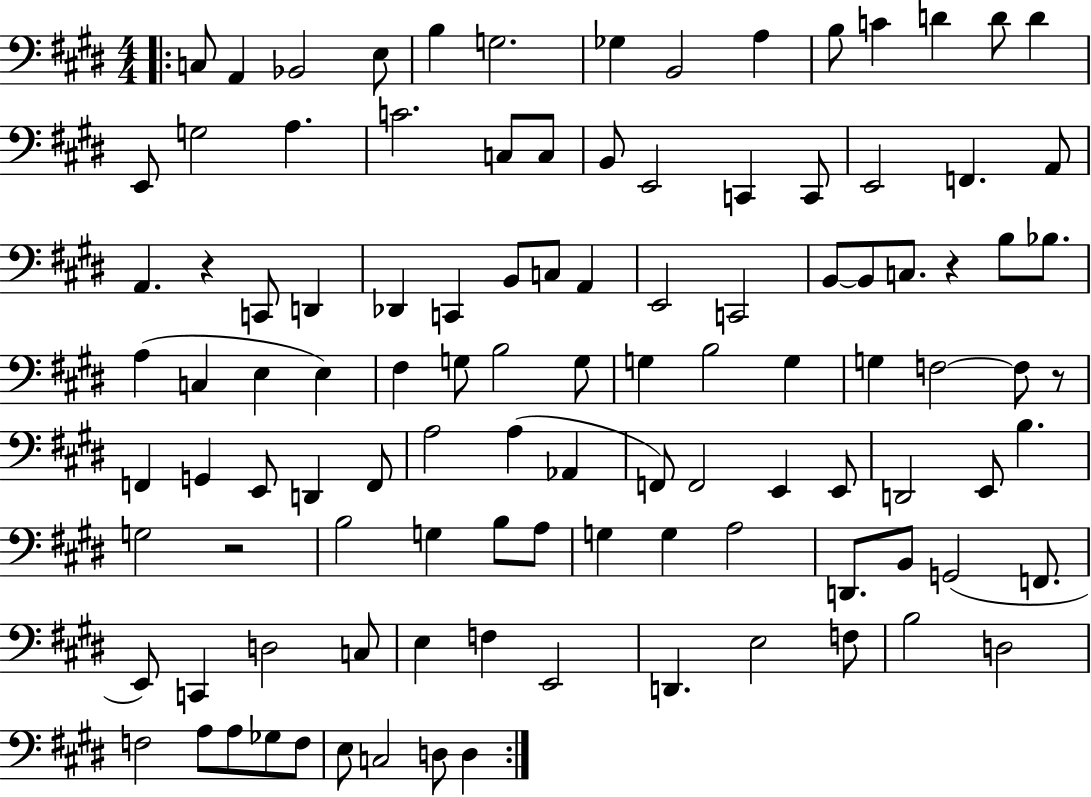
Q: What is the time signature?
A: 4/4